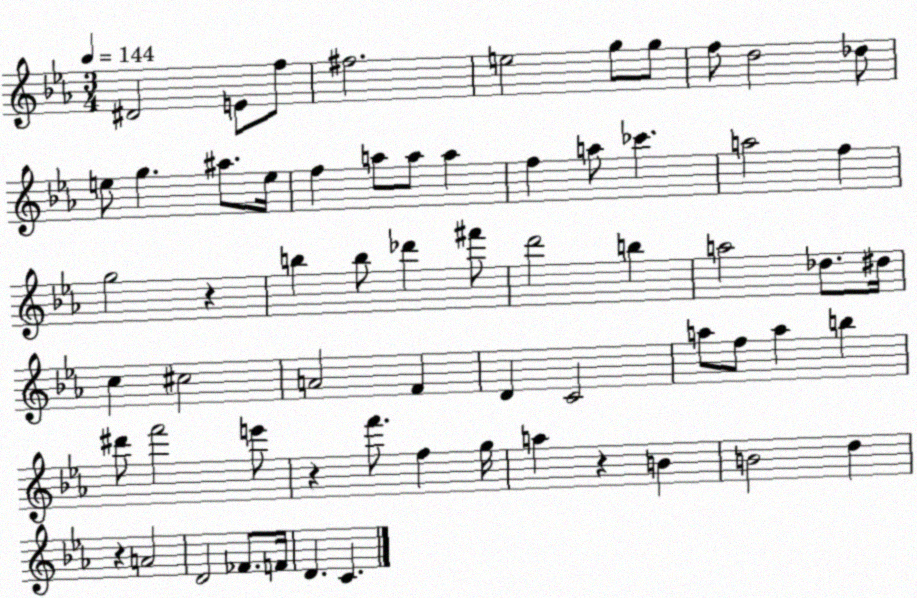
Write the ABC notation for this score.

X:1
T:
M:3/4
L:1/8
Q:1/4=144
K:Eb
^D4 =E f | ^f6 | =e4 g g | f d4 _d |
=e g3 ^a3/2 =e/2 | f2 =a =a =a2 | f2 =a _c'3 | =a4 f2 |
g4 z2 | =b2 =b _d'2 ^f' | d'4 =b2 | =a4 _d3/2 ^d/2 |
c2 ^c4 | =A4 F2 | D2 C4 | =a f =a2 =b2 |
^d' f'4 =e' | z2 f'3/2 f2 g/2 | =a2 z2 =B2 | =B4 d2 |
z2 =A4 | D4 _F3/2 =F/2 | D3 C3 |]